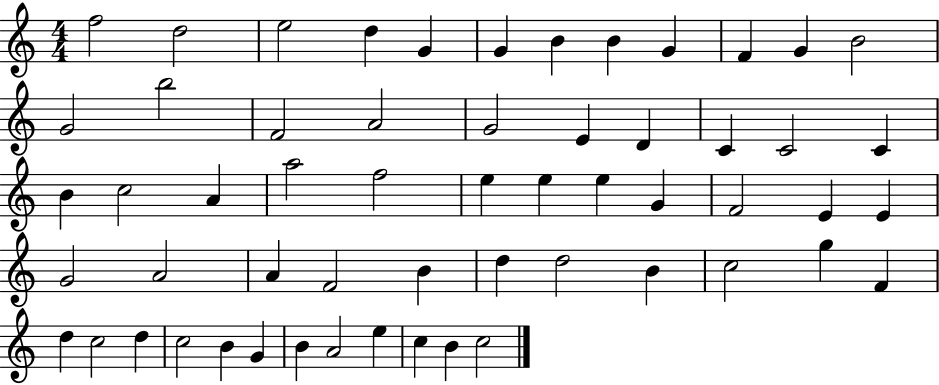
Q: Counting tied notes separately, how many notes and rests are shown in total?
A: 57